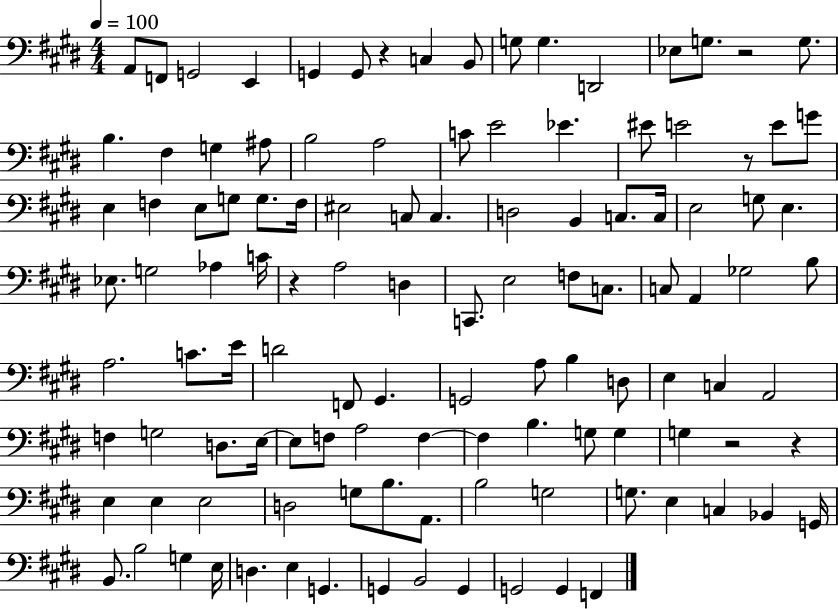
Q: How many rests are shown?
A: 6